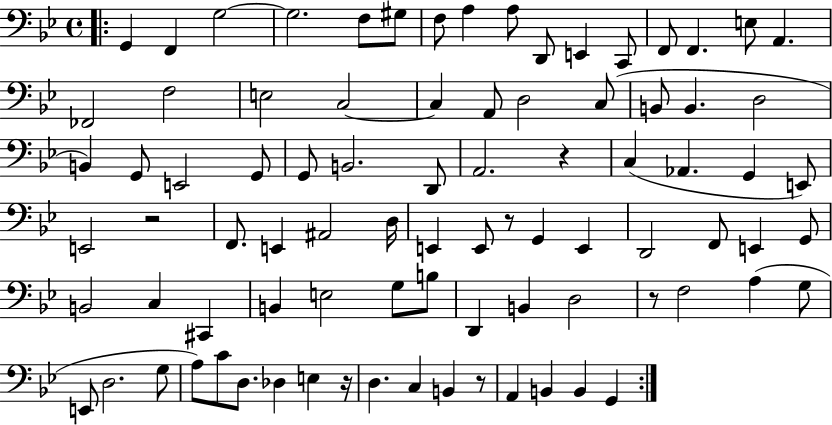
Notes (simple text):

G2/q F2/q G3/h G3/h. F3/e G#3/e F3/e A3/q A3/e D2/e E2/q C2/e F2/e F2/q. E3/e A2/q. Fb2/h F3/h E3/h C3/h C3/q A2/e D3/h C3/e B2/e B2/q. D3/h B2/q G2/e E2/h G2/e G2/e B2/h. D2/e A2/h. R/q C3/q Ab2/q. G2/q E2/e E2/h R/h F2/e. E2/q A#2/h D3/s E2/q E2/e R/e G2/q E2/q D2/h F2/e E2/q G2/e B2/h C3/q C#2/q B2/q E3/h G3/e B3/e D2/q B2/q D3/h R/e F3/h A3/q G3/e E2/e D3/h. G3/e A3/e C4/e D3/e. Db3/q E3/q R/s D3/q. C3/q B2/q R/e A2/q B2/q B2/q G2/q